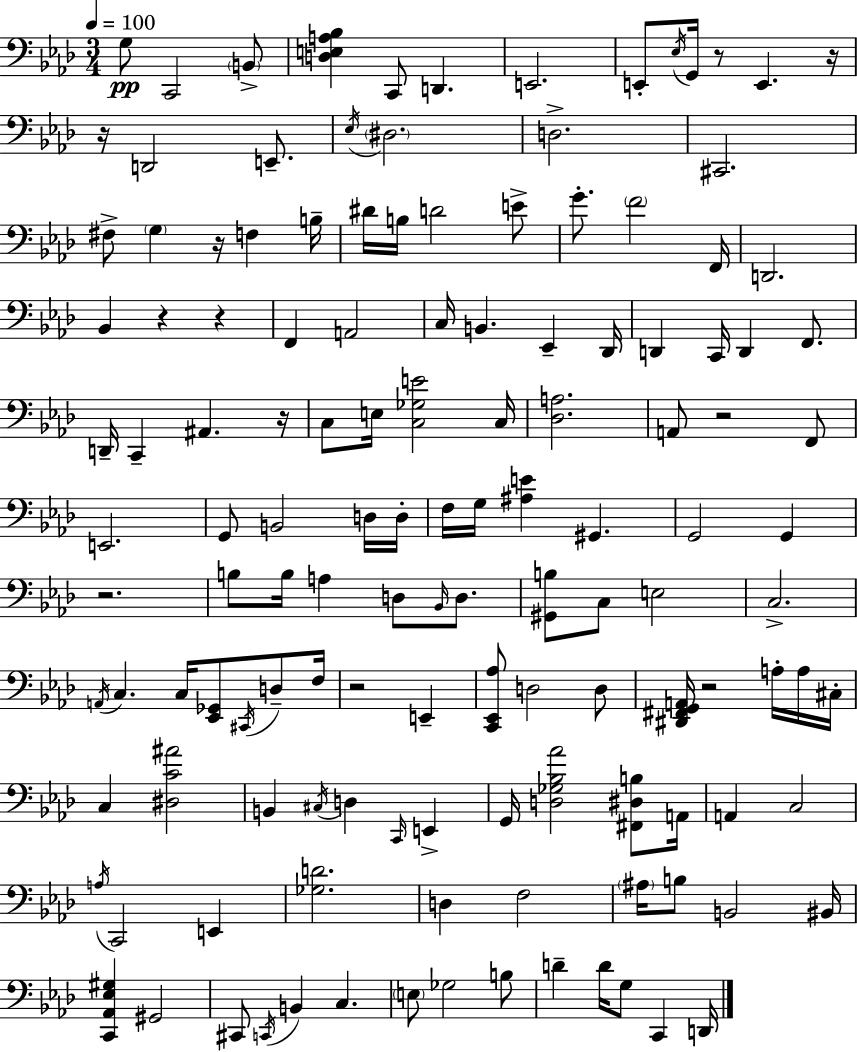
X:1
T:
M:3/4
L:1/8
Q:1/4=100
K:Ab clef=bass
!pp!G, C,,4 !accent!=B,, | [=D,=E,=A,B,]2 C,, =D,,3 | =E,,6 | .=E,, {/_E,/2} G,,/2 z =E,,3 z/2 |
z/2 =D,,4 !tenuto!=E,,3/2 | {/E,/2} ^D,6 | !accent!=D,6 | ^C,,6 |
!accent!^F, G,2 z/2 =F,2 !tenuto!=B,/2 | ^D/2 =B,/2 =D4 !accent!=E | .G3/2 F4 F,,/2 | =D,,6 |
B,,2 z2 z2 | F,,2 =A,,4 | C,/2 =B,,3 !tenuto!E,,2 D,,/2 | =D,,2 C,,/2 =D,,2 F,,3/2 |
!tenuto!=D,,/2 !tenuto!C,,2 ^A,,3 z/2 | C, =E,/2 [C,_G,=E]4 C,/2 | [D,=A,]6 | =A,, z4 F,, |
=E,,6 | G,, =B,,4 =D,/2 .=D,/2 | F,/2 G,/2 [^A,=E]2 ^G,,3 | G,,4 G,,2 |
z6 | =B, =B,/2 =A,2 =D, {_B,,/2} =D,3/2 | [^G,,=B,] C, =E,4 | !accent!C,6 |
{/=A,,/2} C,3 C,/2 [E,,_G,,] {/^C,,/2} !tenuto!=D, F,/2 | z4 !tenuto!=E,,2 | [C,,E,,A,] =D,4 =D, | [^D,,^F,,G,,=A,,]/2 z4 .=A,/2 =A,/2 .^C,/2 |
C,2 [^D,C^A]4 | =B,,2 {/^C,/2} =D,2 {=C,,/2} !accent!=E,,2 | G,,/2 [=D,_G,B,A]4 [^F,,^D,=B,] =A,,/2 | =A,,2 C,4 |
{/=A,/2} C,,4 =E,,2 | [_G,=D]6 | =D,2 F,4 | ^A,/2 =B, =B,,4 ^B,,/2 |
[C,,A,,E,^G,]2 ^G,,4 | ^C,, {/=C,,/2} =B,,2 =C,3 | =E, _G,4 =B, | !tenuto!=D2 =D/2 G, C,,2 =D,,/2 |]